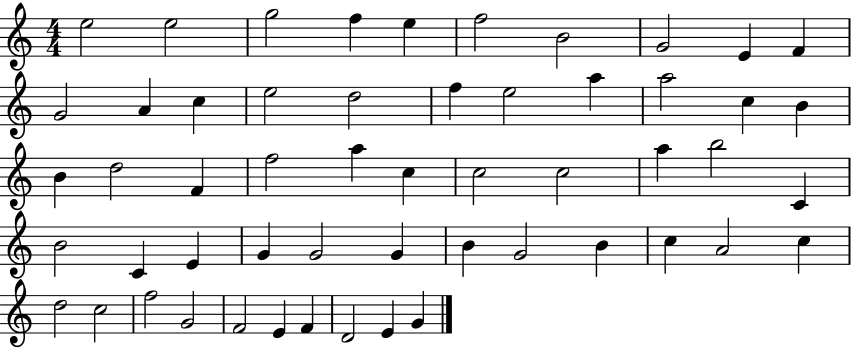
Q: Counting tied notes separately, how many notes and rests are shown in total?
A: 54